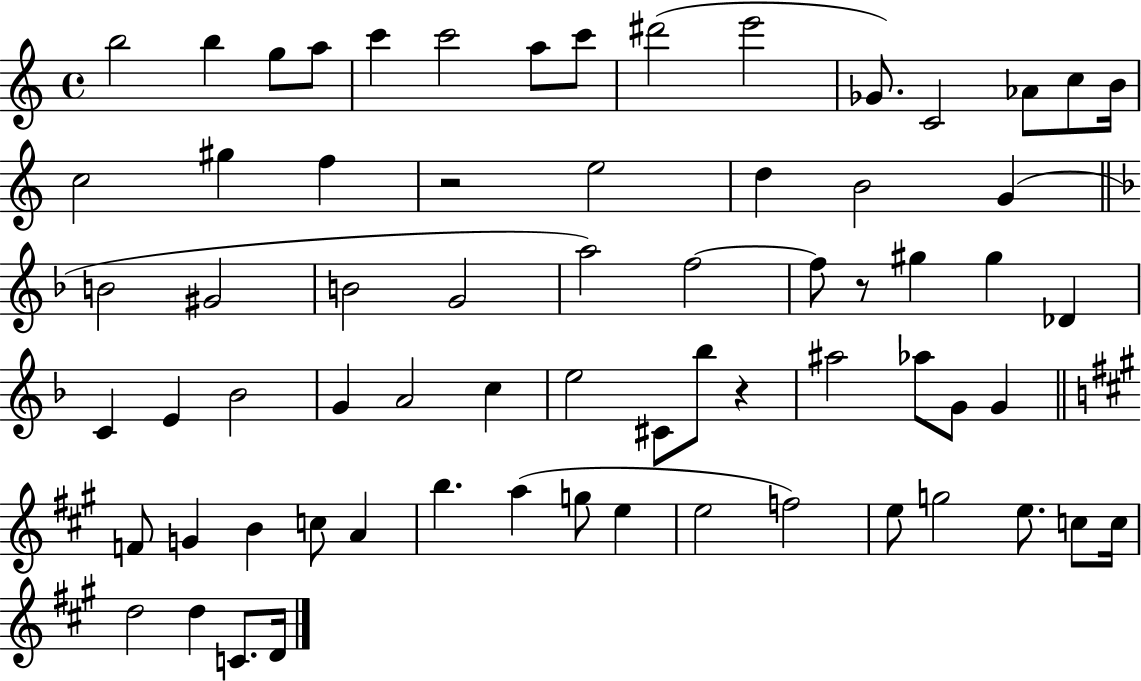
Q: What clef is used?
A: treble